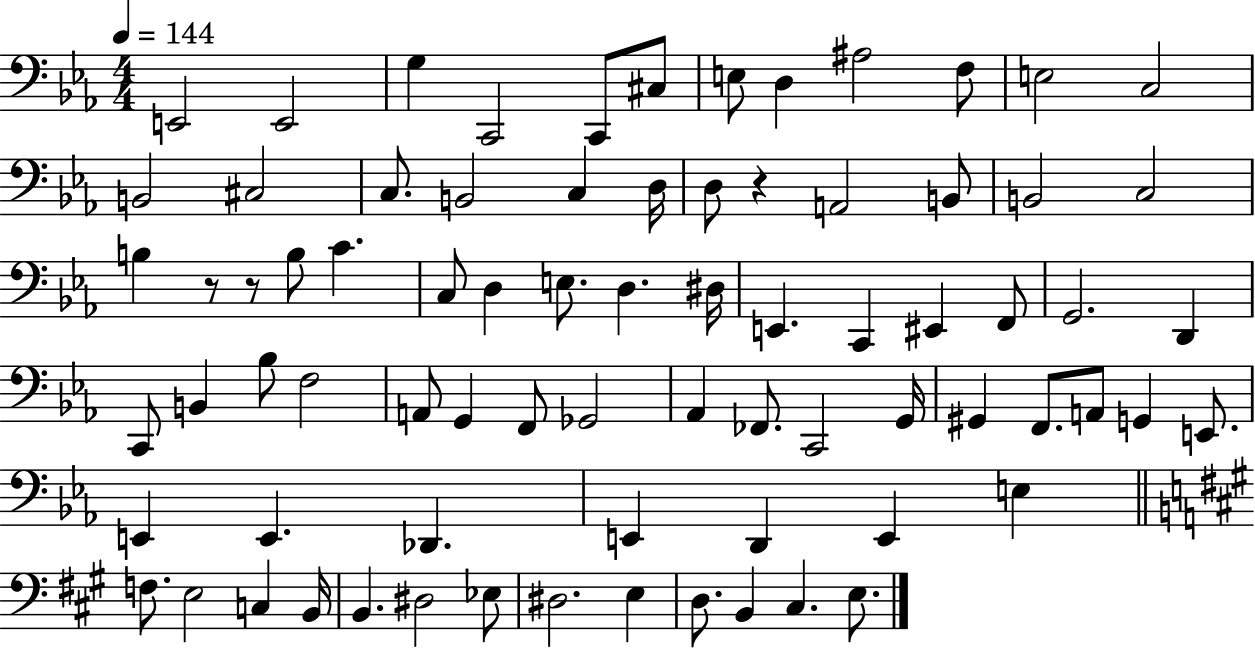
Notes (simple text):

E2/h E2/h G3/q C2/h C2/e C#3/e E3/e D3/q A#3/h F3/e E3/h C3/h B2/h C#3/h C3/e. B2/h C3/q D3/s D3/e R/q A2/h B2/e B2/h C3/h B3/q R/e R/e B3/e C4/q. C3/e D3/q E3/e. D3/q. D#3/s E2/q. C2/q E#2/q F2/e G2/h. D2/q C2/e B2/q Bb3/e F3/h A2/e G2/q F2/e Gb2/h Ab2/q Fb2/e. C2/h G2/s G#2/q F2/e. A2/e G2/q E2/e. E2/q E2/q. Db2/q. E2/q D2/q E2/q E3/q F3/e. E3/h C3/q B2/s B2/q. D#3/h Eb3/e D#3/h. E3/q D3/e. B2/q C#3/q. E3/e.